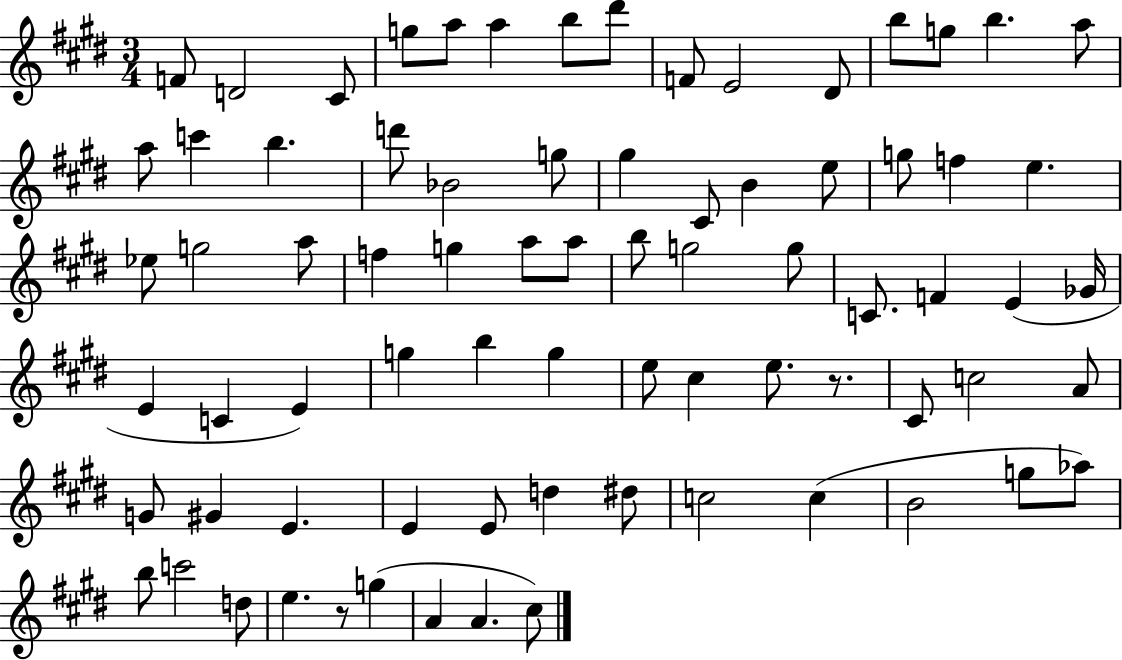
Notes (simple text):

F4/e D4/h C#4/e G5/e A5/e A5/q B5/e D#6/e F4/e E4/h D#4/e B5/e G5/e B5/q. A5/e A5/e C6/q B5/q. D6/e Bb4/h G5/e G#5/q C#4/e B4/q E5/e G5/e F5/q E5/q. Eb5/e G5/h A5/e F5/q G5/q A5/e A5/e B5/e G5/h G5/e C4/e. F4/q E4/q Gb4/s E4/q C4/q E4/q G5/q B5/q G5/q E5/e C#5/q E5/e. R/e. C#4/e C5/h A4/e G4/e G#4/q E4/q. E4/q E4/e D5/q D#5/e C5/h C5/q B4/h G5/e Ab5/e B5/e C6/h D5/e E5/q. R/e G5/q A4/q A4/q. C#5/e